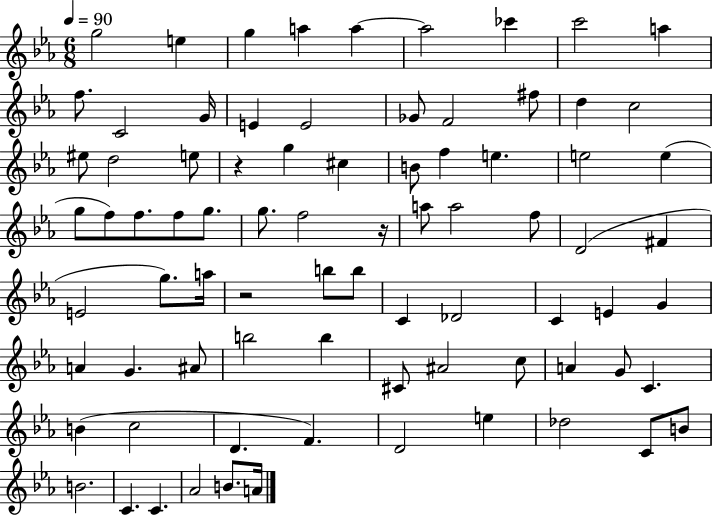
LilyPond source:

{
  \clef treble
  \numericTimeSignature
  \time 6/8
  \key ees \major
  \tempo 4 = 90
  g''2 e''4 | g''4 a''4 a''4~ | a''2 ces'''4 | c'''2 a''4 | \break f''8. c'2 g'16 | e'4 e'2 | ges'8 f'2 fis''8 | d''4 c''2 | \break eis''8 d''2 e''8 | r4 g''4 cis''4 | b'8 f''4 e''4. | e''2 e''4( | \break g''8 f''8) f''8. f''8 g''8. | g''8. f''2 r16 | a''8 a''2 f''8 | d'2( fis'4 | \break e'2 g''8.) a''16 | r2 b''8 b''8 | c'4 des'2 | c'4 e'4 g'4 | \break a'4 g'4. ais'8 | b''2 b''4 | cis'8 ais'2 c''8 | a'4 g'8 c'4. | \break b'4( c''2 | d'4. f'4.) | d'2 e''4 | des''2 c'8 b'8 | \break b'2. | c'4. c'4. | aes'2 b'8. a'16 | \bar "|."
}